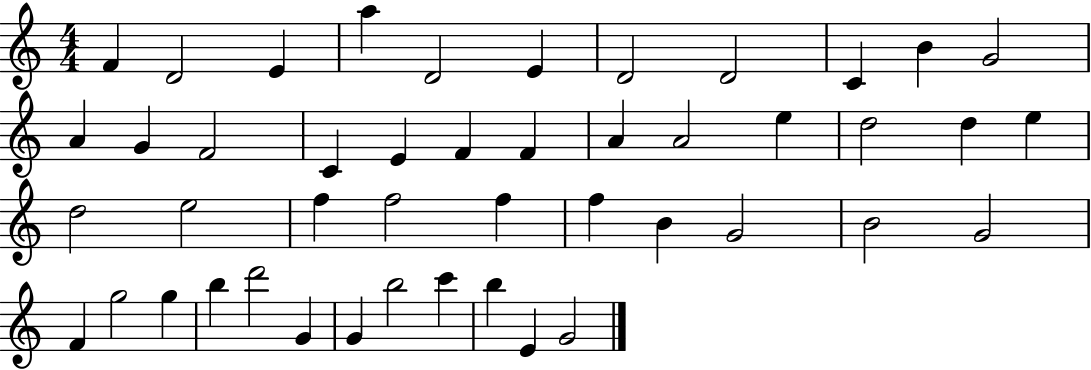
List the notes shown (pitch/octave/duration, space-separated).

F4/q D4/h E4/q A5/q D4/h E4/q D4/h D4/h C4/q B4/q G4/h A4/q G4/q F4/h C4/q E4/q F4/q F4/q A4/q A4/h E5/q D5/h D5/q E5/q D5/h E5/h F5/q F5/h F5/q F5/q B4/q G4/h B4/h G4/h F4/q G5/h G5/q B5/q D6/h G4/q G4/q B5/h C6/q B5/q E4/q G4/h